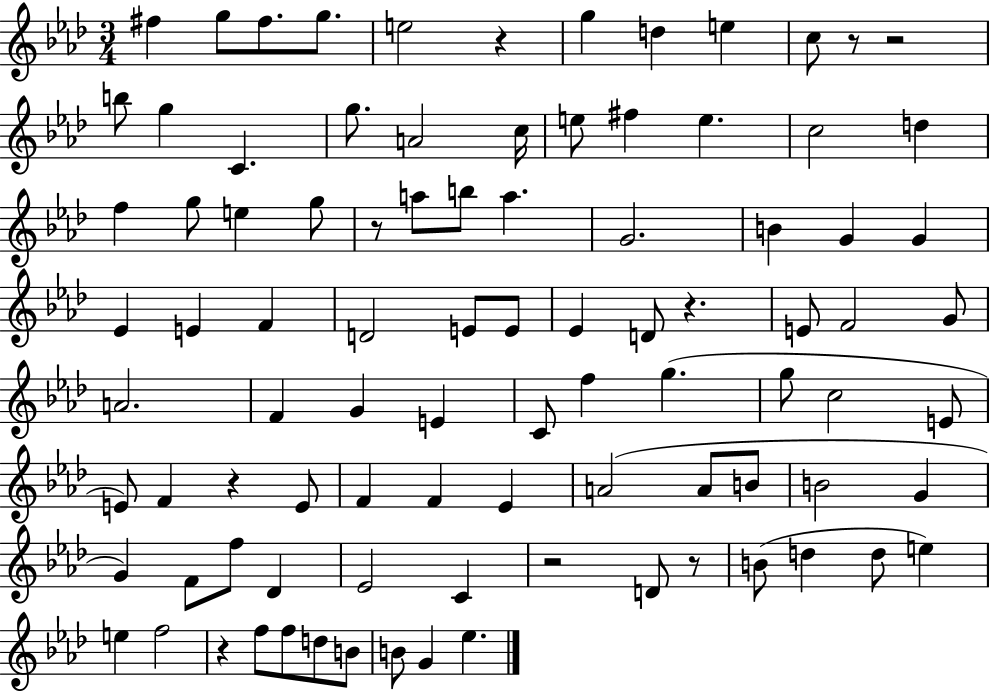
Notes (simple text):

F#5/q G5/e F#5/e. G5/e. E5/h R/q G5/q D5/q E5/q C5/e R/e R/h B5/e G5/q C4/q. G5/e. A4/h C5/s E5/e F#5/q E5/q. C5/h D5/q F5/q G5/e E5/q G5/e R/e A5/e B5/e A5/q. G4/h. B4/q G4/q G4/q Eb4/q E4/q F4/q D4/h E4/e E4/e Eb4/q D4/e R/q. E4/e F4/h G4/e A4/h. F4/q G4/q E4/q C4/e F5/q G5/q. G5/e C5/h E4/e E4/e F4/q R/q E4/e F4/q F4/q Eb4/q A4/h A4/e B4/e B4/h G4/q G4/q F4/e F5/e Db4/q Eb4/h C4/q R/h D4/e R/e B4/e D5/q D5/e E5/q E5/q F5/h R/q F5/e F5/e D5/e B4/e B4/e G4/q Eb5/q.